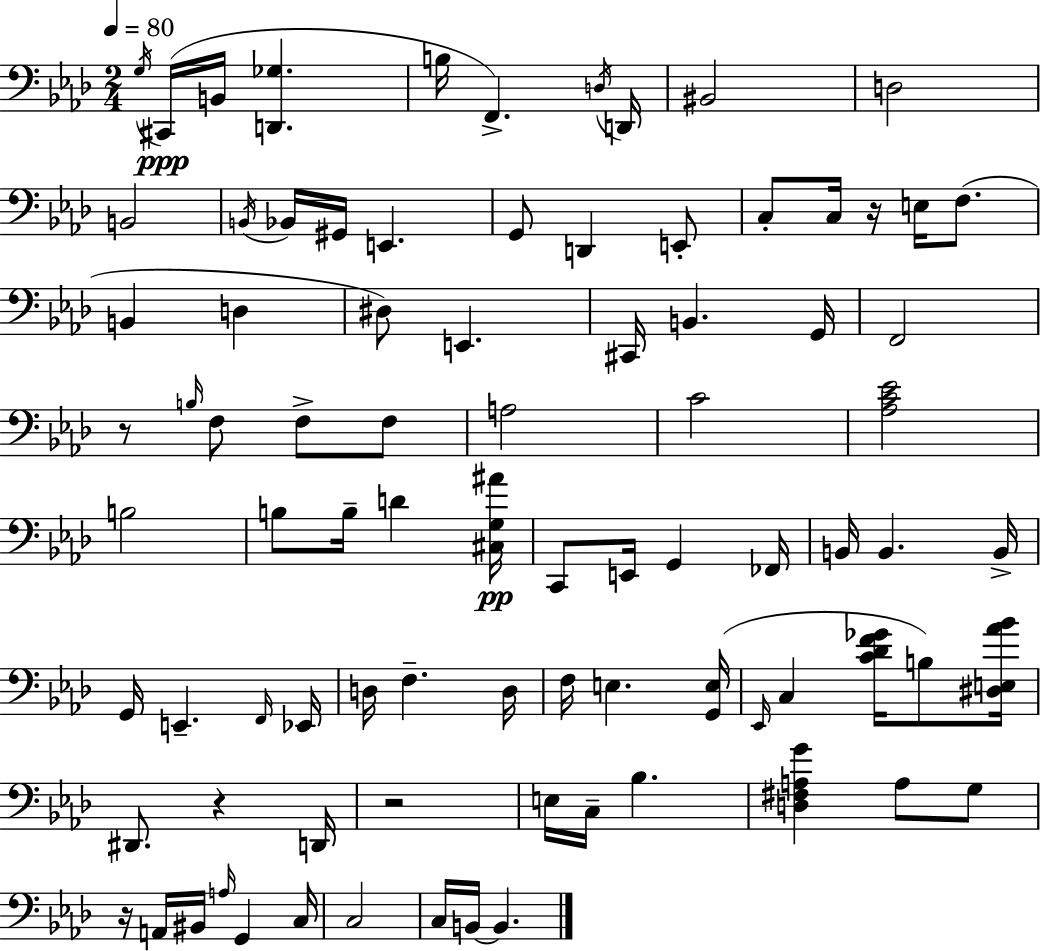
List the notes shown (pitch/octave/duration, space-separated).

{G3/s} C#2/s B2/s [D2,Gb3]/q. B3/s F2/q. {D3/s} D2/s B#2/h D3/h B2/h {B2/s} Bb2/s G#2/s E2/q. G2/e D2/q E2/e C3/e C3/s R/s E3/s F3/e. B2/q D3/q D#3/e E2/q. C#2/s B2/q. G2/s F2/h R/e {B3/s} F3/e F3/e F3/e A3/h C4/h [Ab3,C4,Eb4]/h B3/h B3/e B3/s D4/q [C#3,G3,A#4]/s C2/e E2/s G2/q Fb2/s B2/s B2/q. B2/s G2/s E2/q. {F2/s} Eb2/s D3/s F3/q. D3/s F3/s E3/q. [G2,E3]/s {Eb2/s} C3/q [C4,Db4,F4,Gb4]/s B3/e [D#3,E3,Ab4,Bb4]/s D#2/e. R/q D2/s R/h E3/s C3/s Bb3/q. [D3,F#3,A3,G4]/q A3/e G3/e R/s A2/s B#2/s {A3/s} G2/q C3/s C3/h C3/s B2/s B2/q.